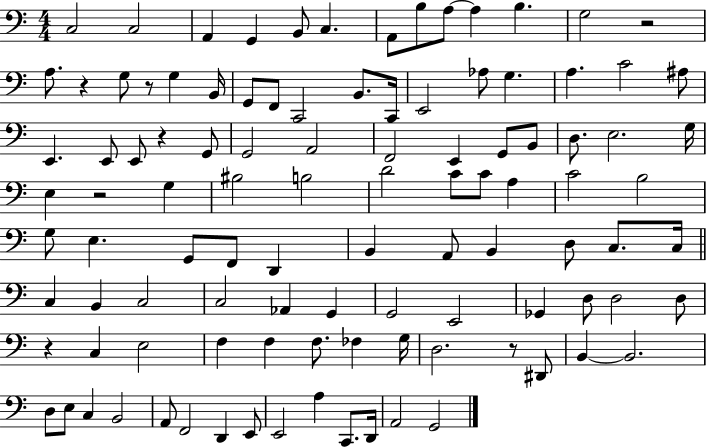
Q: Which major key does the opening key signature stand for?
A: C major